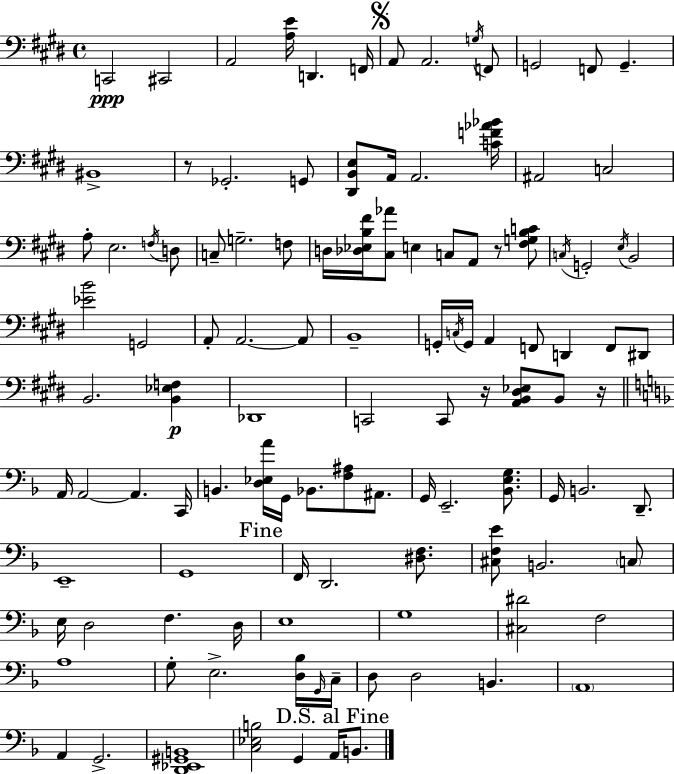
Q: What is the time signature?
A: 4/4